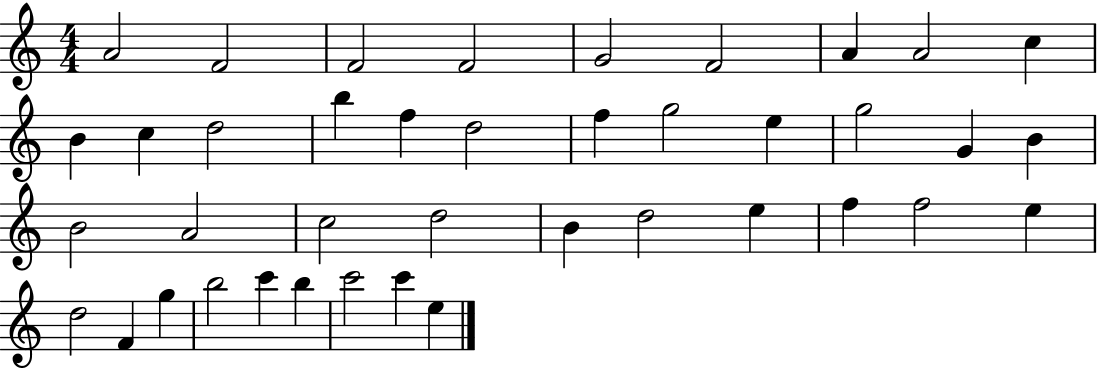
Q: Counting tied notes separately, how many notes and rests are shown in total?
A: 40